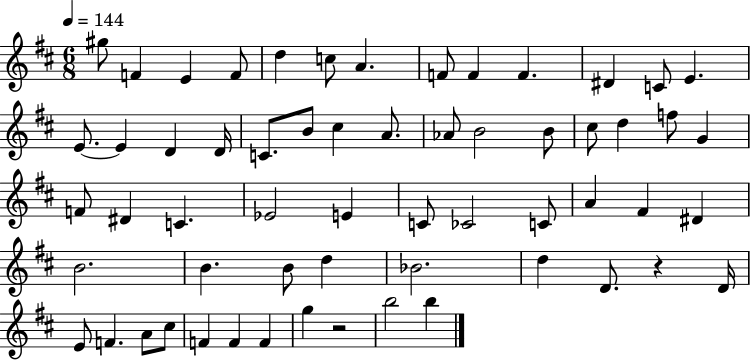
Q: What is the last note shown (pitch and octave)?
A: B5